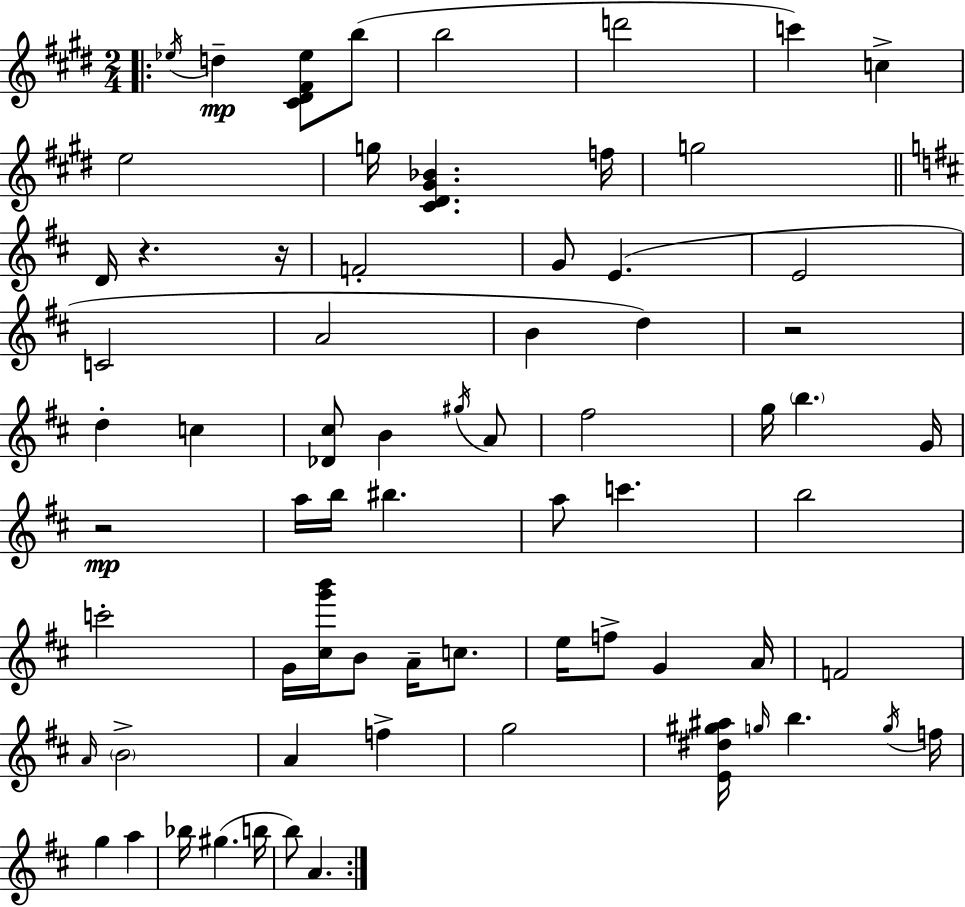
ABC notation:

X:1
T:
M:2/4
L:1/8
K:E
|: {/_e/2} !mp!!tenuto!=d2 [C^DF_e] (b | b4 | =d'4 | =c'2) !accent!=c2 |
e4 | =g/2 [CD^G_B]3 =f/2 | =g4 ||
K:Bm
D/2 z3 z/2 | .=F4 | G (E3 | E4 |
=C4 | A4 | B2 d2) | z4 |
.d2 =c2 | [_Dc] B2 {/^g/2} A | f4 | g/2 b3 G/2 |
!mp!z4 | a/2 b/2 ^b3 | a =c'3 | b4 |
.=c'4 | G/2 [cg'b']/2 B !tenuto!A/2 =c3/2 | e/2 !accent!=f G2 A/2 | =F4 |
{A/2} !accent!B4 | A2 !accent!=f2 | g4 | [E^d^g^a]/2 {=g/2} b3 {/=g/2} =f/2 |
g2 a2 | _b/2 (^g3 =b/2 | b) A3 :|